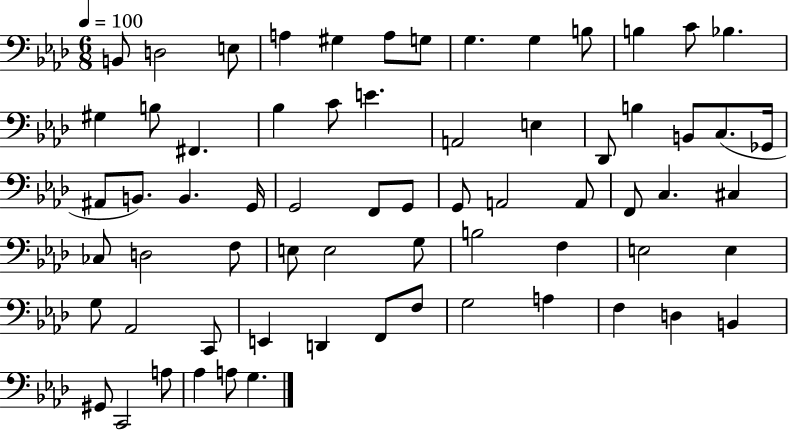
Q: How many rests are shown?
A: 0